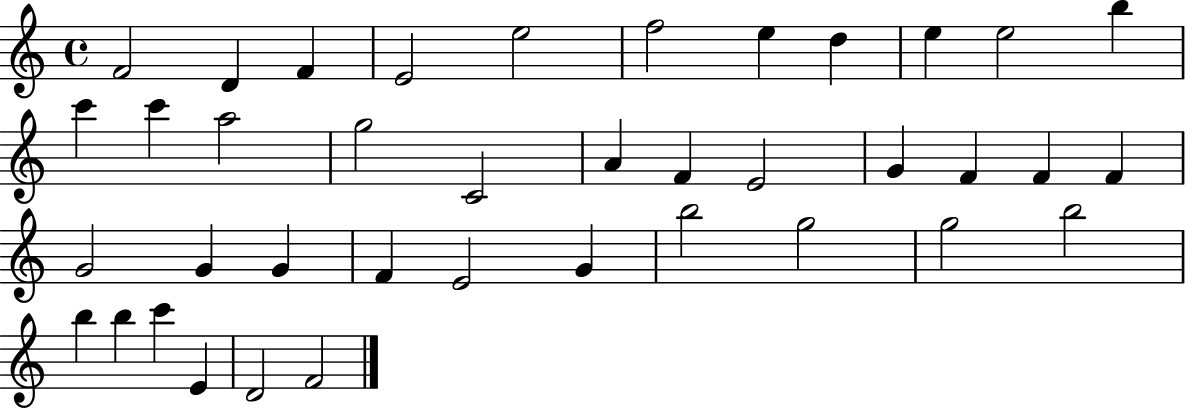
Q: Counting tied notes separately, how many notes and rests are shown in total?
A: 39